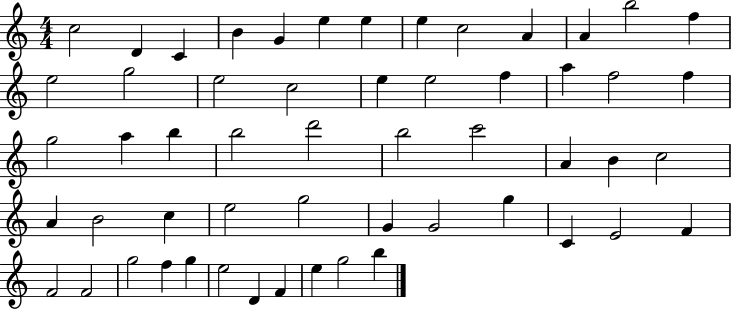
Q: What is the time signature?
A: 4/4